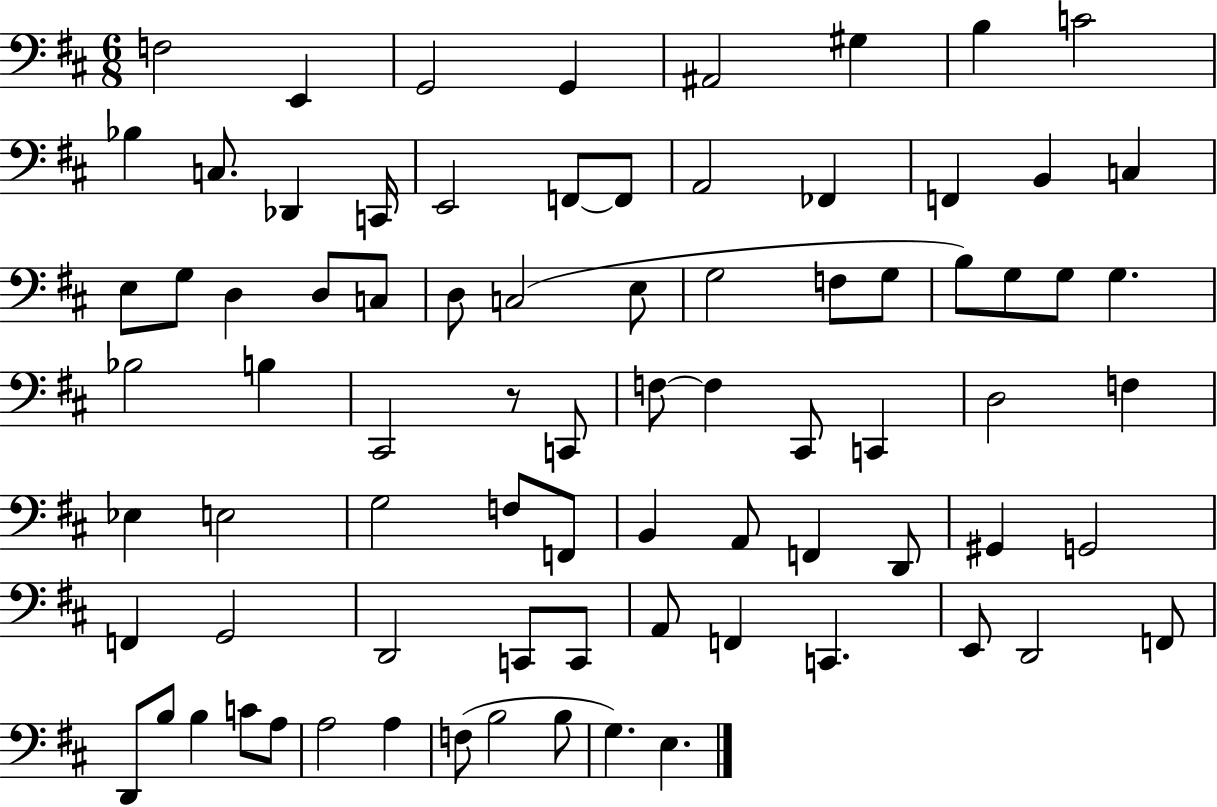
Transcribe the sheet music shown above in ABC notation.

X:1
T:
M:6/8
L:1/8
K:D clef=bass
=F,4 E,,2 | G,,4 G,,2 | ^A,,4 ^G,2 | B,2 =C4 |
_B,2 =C,3/2 _D,,2 =C,,/2 | E,,4 =F,,- =F,, | A,,4 _F,,2 | =F,,2 B,,2 =C,2 |
E, G, D,2 D, =C, | D, (=C,4 E, | G,4 =F, G, | B,) G, G, G,3 |
_B,4 =B,2 | C,,4 z =C,, | =F,- =F,2 C,, =C,,2 | D,4 =F,2 |
_E,2 =E,4 | G,4 =F, =F,, | B,,2 A,, =F,,2 D,, | ^G,,2 =G,,4 |
=F,,2 G,,4 | D,,4 =C,, =C,, | A,, =F,,2 =C,,3 | E,, D,,4 =F,, |
D,, B, B,2 =C A, | A,4 A,2 | (=F, B,4 B, | G,3) E,3 |]